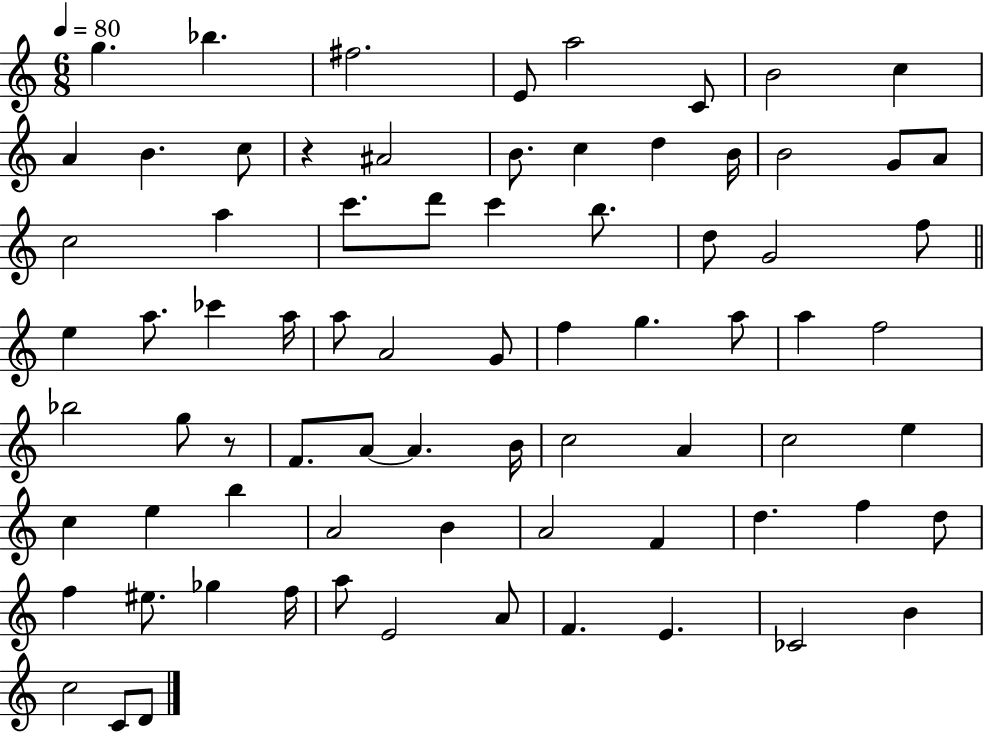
G5/q. Bb5/q. F#5/h. E4/e A5/h C4/e B4/h C5/q A4/q B4/q. C5/e R/q A#4/h B4/e. C5/q D5/q B4/s B4/h G4/e A4/e C5/h A5/q C6/e. D6/e C6/q B5/e. D5/e G4/h F5/e E5/q A5/e. Cb6/q A5/s A5/e A4/h G4/e F5/q G5/q. A5/e A5/q F5/h Bb5/h G5/e R/e F4/e. A4/e A4/q. B4/s C5/h A4/q C5/h E5/q C5/q E5/q B5/q A4/h B4/q A4/h F4/q D5/q. F5/q D5/e F5/q E#5/e. Gb5/q F5/s A5/e E4/h A4/e F4/q. E4/q. Cb4/h B4/q C5/h C4/e D4/e